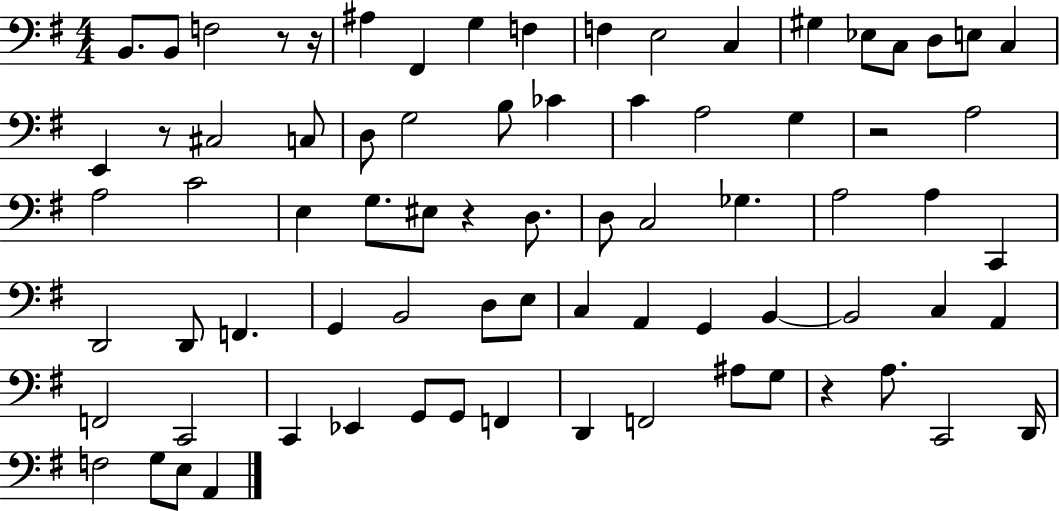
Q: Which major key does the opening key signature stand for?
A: G major